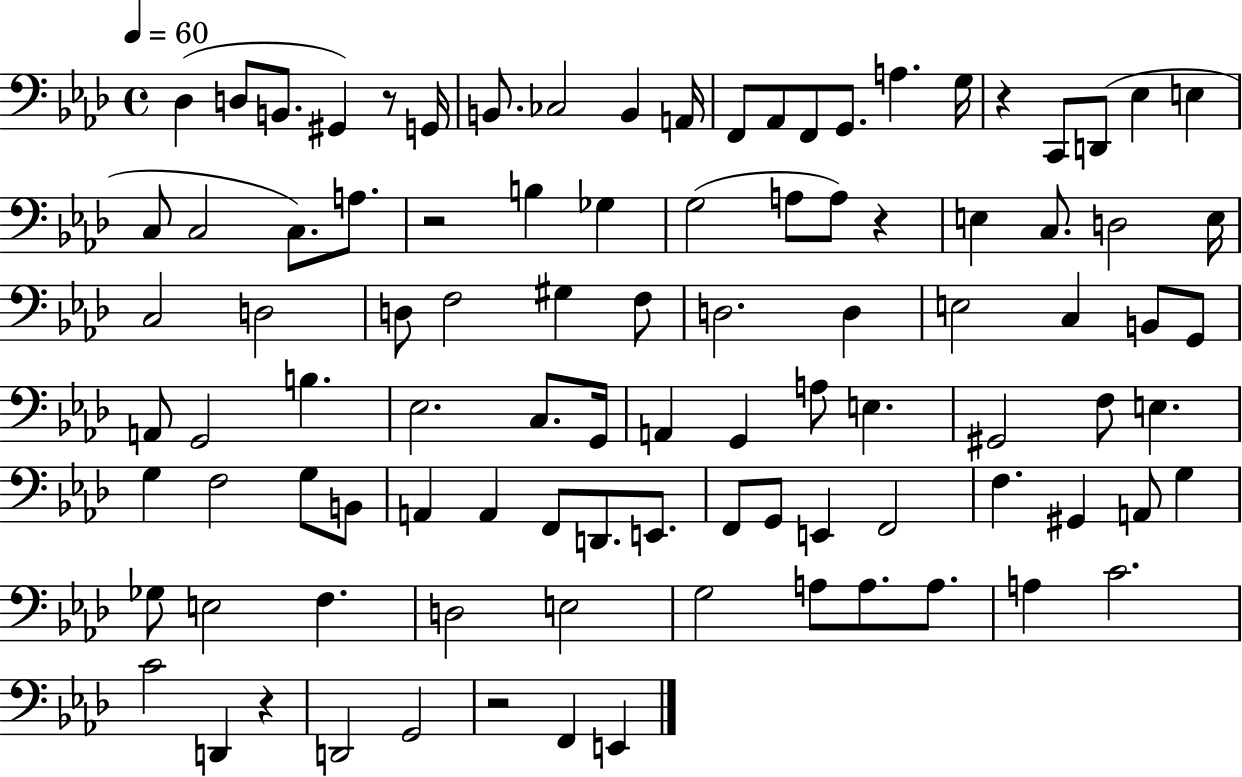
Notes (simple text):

Db3/q D3/e B2/e. G#2/q R/e G2/s B2/e. Cb3/h B2/q A2/s F2/e Ab2/e F2/e G2/e. A3/q. G3/s R/q C2/e D2/e Eb3/q E3/q C3/e C3/h C3/e. A3/e. R/h B3/q Gb3/q G3/h A3/e A3/e R/q E3/q C3/e. D3/h E3/s C3/h D3/h D3/e F3/h G#3/q F3/e D3/h. D3/q E3/h C3/q B2/e G2/e A2/e G2/h B3/q. Eb3/h. C3/e. G2/s A2/q G2/q A3/e E3/q. G#2/h F3/e E3/q. G3/q F3/h G3/e B2/e A2/q A2/q F2/e D2/e. E2/e. F2/e G2/e E2/q F2/h F3/q. G#2/q A2/e G3/q Gb3/e E3/h F3/q. D3/h E3/h G3/h A3/e A3/e. A3/e. A3/q C4/h. C4/h D2/q R/q D2/h G2/h R/h F2/q E2/q